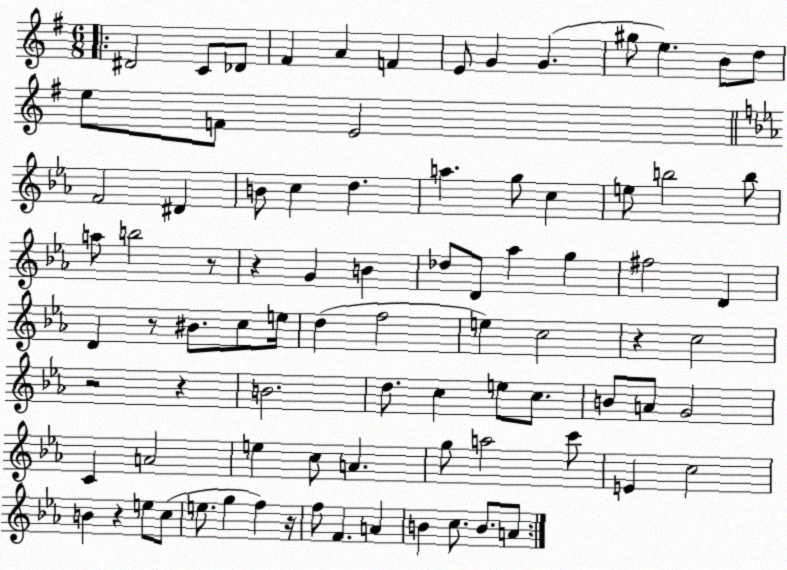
X:1
T:
M:6/8
L:1/8
K:G
|: ^D4 C _D | F2 A2 =F2 | E G2 (G3 | ^g e3) B d |
e =F E4 ||
K:Eb
F4 ^D2 | =B c2 d3 | =a3 g c2 | =e =b4 =b |
=a =b4 z | z2 G2 =B2 | _d =D a2 g2 | ^f4 D2 |
D2 z ^B3/2 c =e/2 | (d2 f4 | =e2) c4 | z2 c4 |
z4 z2 | =B6 | d3/2 c2 =e c3/2 | =B =A G4 |
C2 =A4 | =e2 c =A3 | g =a4 c' | =E2 c4 |
=B2 z2 =e (c | =e3/2 g2 f2) z/2 | f F3 =A2 | =B2 c3/2 =B3/2 =A :|